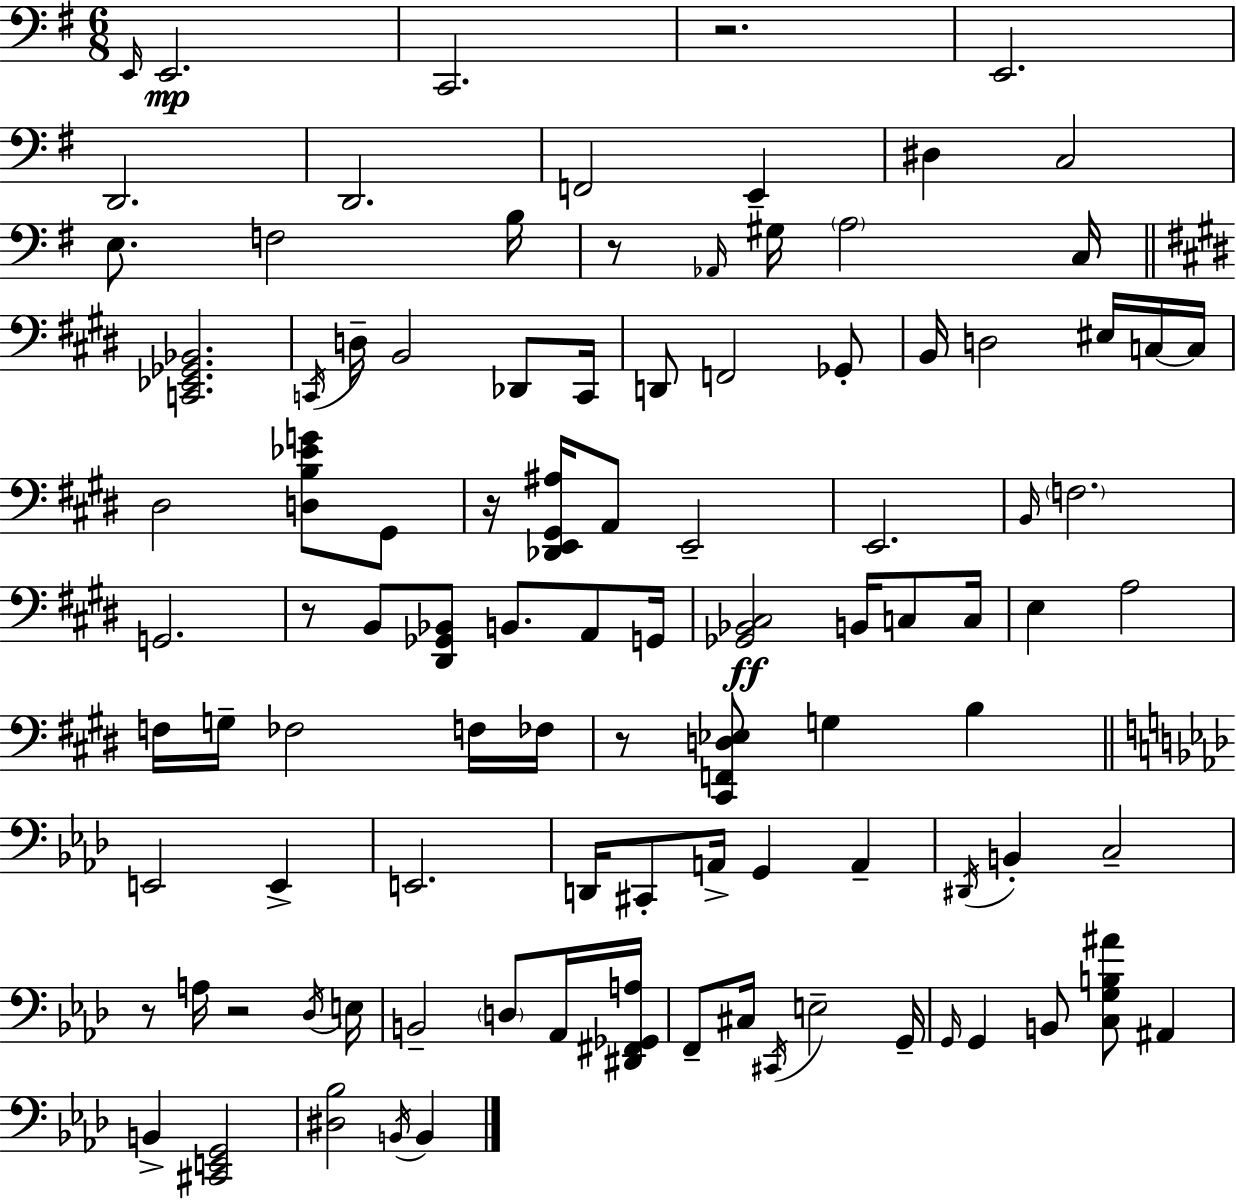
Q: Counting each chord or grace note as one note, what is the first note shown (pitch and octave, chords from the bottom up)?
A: E2